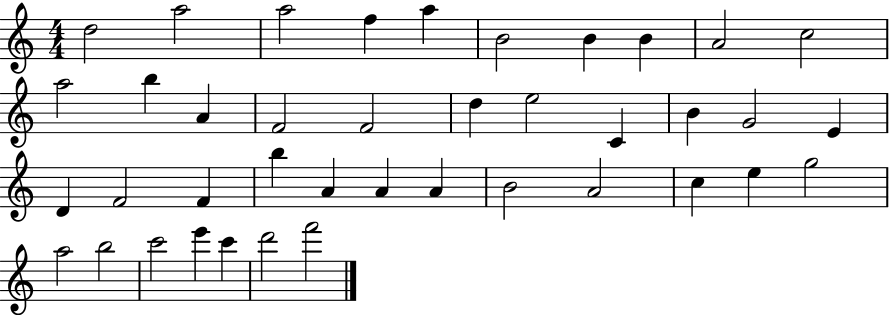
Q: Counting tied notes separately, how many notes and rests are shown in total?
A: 40